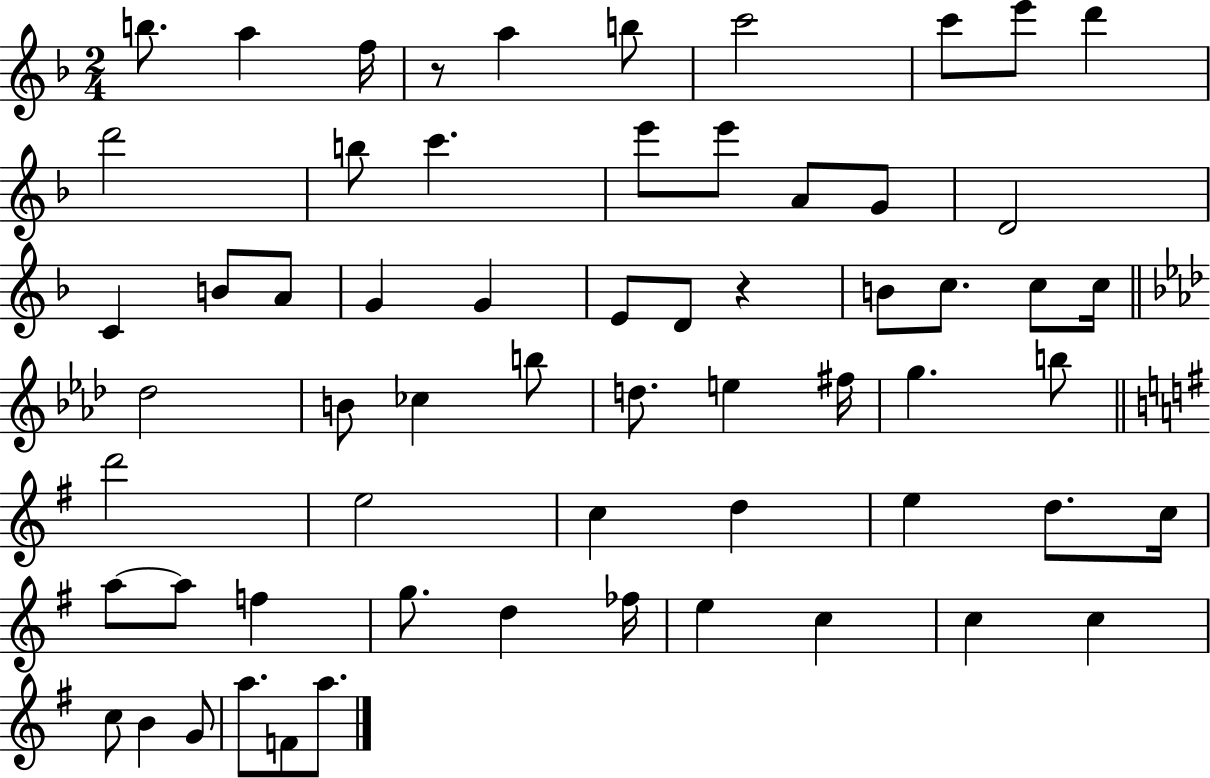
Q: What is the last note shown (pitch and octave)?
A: A5